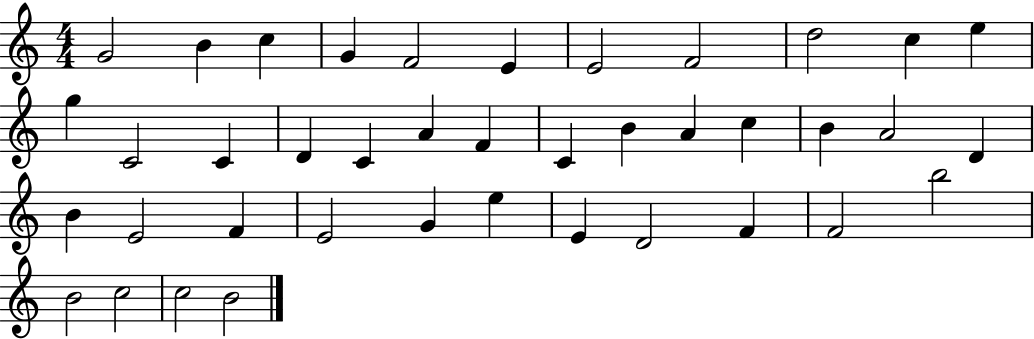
X:1
T:
M:4/4
L:1/8
K:C
G4 B2 c2 | G2 F4 E2 | E4 F4 | d4 c2 e2 |
g2 C4 C2 | D2 C2 A2 F2 | C2 B2 A2 c2 | B2 A4 D2 |
B2 E4 F2 | E4 G2 e2 | E2 D4 F2 | F4 b4 |
B4 c4 | c4 B4 |]